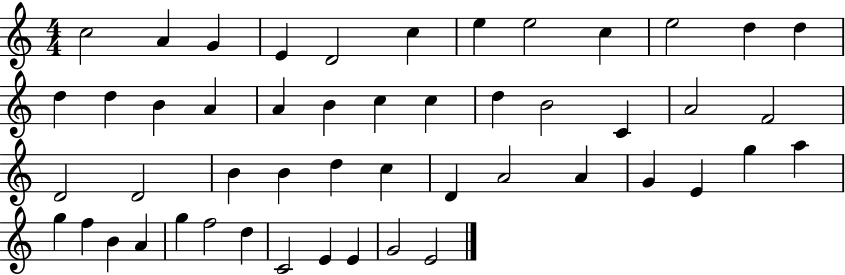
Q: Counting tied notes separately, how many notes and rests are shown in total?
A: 50